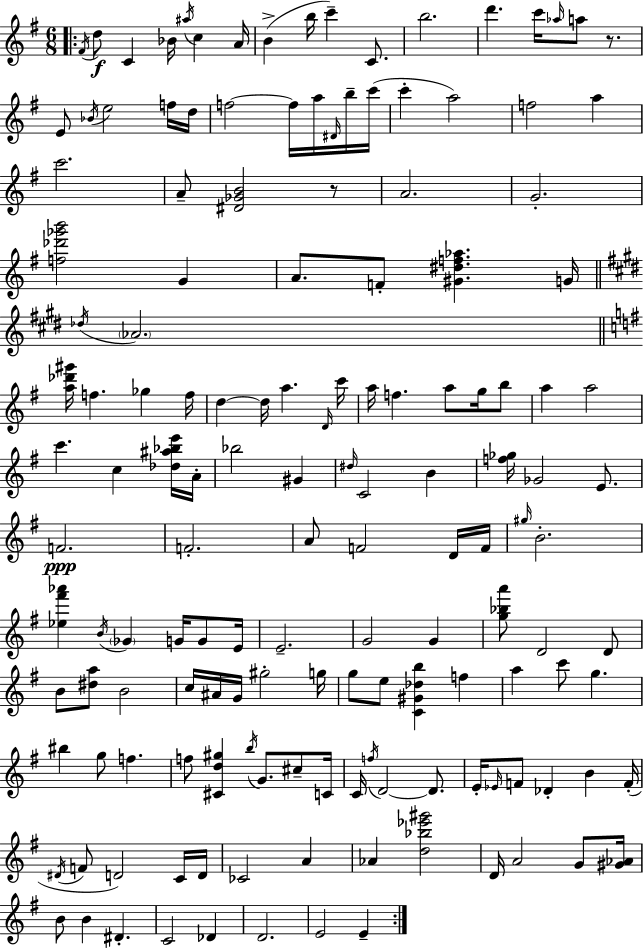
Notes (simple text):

{F#4/s} D5/e C4/q Bb4/s {A#5/s} C5/q A4/s B4/q B5/s C6/q C4/e. B5/h. D6/q. C6/s {Ab5/s} A5/e R/e. E4/e {Bb4/s} E5/h F5/s D5/s F5/h F5/s A5/s {D#4/s} B5/s C6/s C6/q A5/h F5/h A5/q C6/h. A4/e [D#4,Gb4,B4]/h R/e A4/h. G4/h. [F5,Db6,Gb6,B6]/h G4/q A4/e. F4/e [G#4,D#5,F5,Ab5]/q. G4/s {Db5/s} Ab4/h. [A5,Db6,G#6]/s F5/q. Gb5/q F5/s D5/q D5/s A5/q. {D4/s} C6/s A5/s F5/q. A5/e G5/s B5/e A5/q A5/h C6/q. C5/q [Db5,A#5,Bb5,E6]/s A4/s Bb5/h G#4/q {D#5/s} C4/h B4/q [F5,Gb5]/s Gb4/h E4/e. F4/h. F4/h. A4/e F4/h D4/s F4/s {G#5/s} B4/h. [Eb5,F#6,Ab6]/q {B4/s} Gb4/q G4/s G4/e E4/s E4/h. G4/h G4/q [G5,Bb5,A6]/e D4/h D4/e B4/e [D#5,A5]/e B4/h C5/s A#4/s G4/s G#5/h G5/s G5/e E5/e [C4,G#4,Db5,B5]/q F5/q A5/q C6/e G5/q. B#5/q G5/e F5/q. F5/e [C#4,D5,G#5]/q {B5/s} G4/e. C#5/e C4/s C4/s {F5/s} D4/h D4/e. E4/s {Eb4/s} F4/e Db4/q B4/q F4/s {D#4/s} F4/e D4/h C4/s D4/s Cb4/h A4/q Ab4/q [D5,Bb5,Eb6,G#6]/h D4/s A4/h G4/e [G#4,Ab4]/s B4/e B4/q D#4/q. C4/h Db4/q D4/h. E4/h E4/q